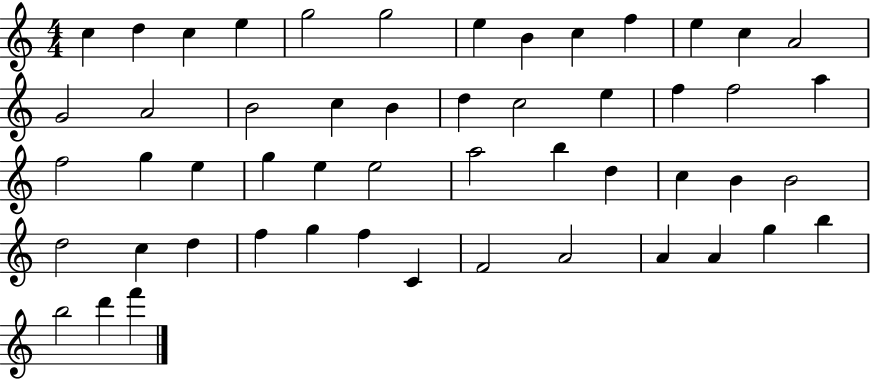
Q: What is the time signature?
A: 4/4